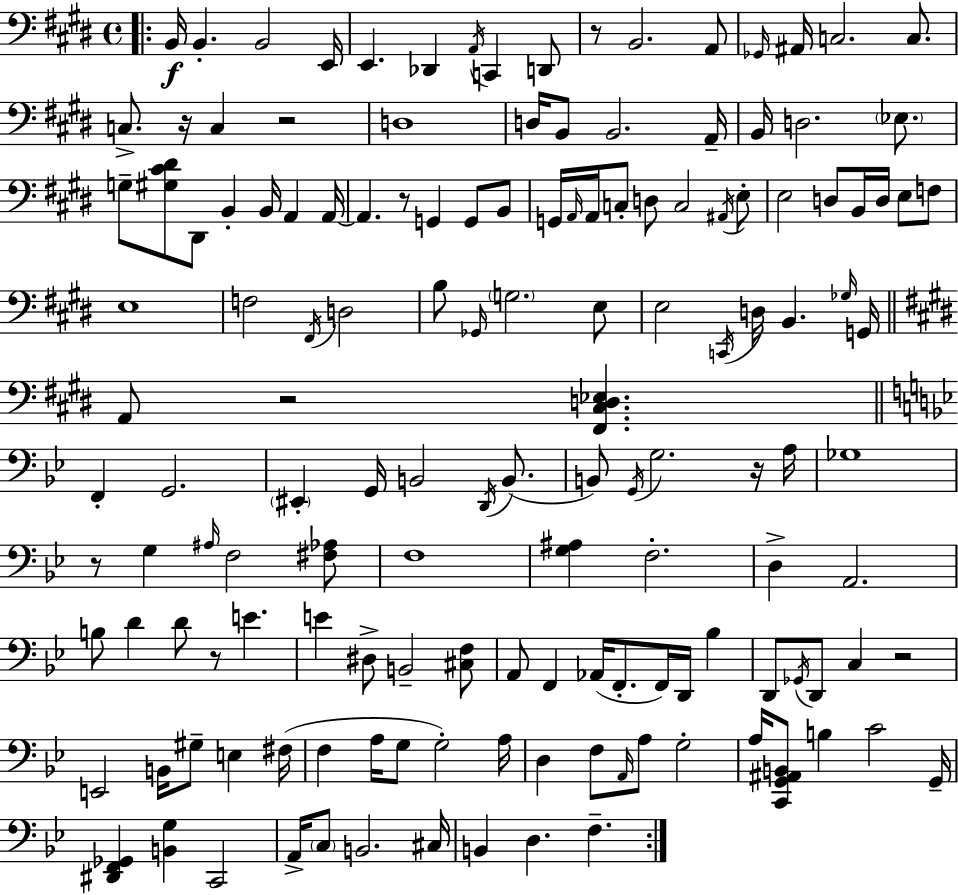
B2/s B2/q. B2/h E2/s E2/q. Db2/q {A2/s} C2/q D2/e R/e B2/h. A2/e {Gb2/s} A#2/s C3/h. C3/e. C3/e. R/s C3/q R/h D3/w D3/s B2/e B2/h. A2/s B2/s D3/h. Eb3/e. G3/e [G#3,C#4,D#4]/e D#2/e B2/q B2/s A2/q A2/s A2/q. R/e G2/q G2/e B2/e G2/s {A2/s} A2/s C3/e D3/e C3/h {A#2/s} E3/e E3/h D3/e B2/s D3/s E3/e F3/e E3/w F3/h {F#2/s} D3/h B3/e {Gb2/s} G3/h. E3/e E3/h {C2/s} D3/s B2/q. {Gb3/s} G2/s A2/e R/h [F#2,C#3,D3,Eb3]/q. F2/q G2/h. E#2/q G2/s B2/h {D2/s} B2/e. B2/e {G2/s} G3/h. R/s A3/s Gb3/w R/e G3/q {A#3/s} F3/h [F#3,Ab3]/e F3/w [G3,A#3]/q F3/h. D3/q A2/h. B3/e D4/q D4/e R/e E4/q. E4/q D#3/e B2/h [C#3,F3]/e A2/e F2/q Ab2/s F2/e. F2/s D2/s Bb3/q D2/e {Gb2/s} D2/e C3/q R/h E2/h B2/s G#3/e E3/q F#3/s F3/q A3/s G3/e G3/h A3/s D3/q F3/e {A2/s} A3/e G3/h A3/s [C2,G2,A#2,B2]/e B3/q C4/h G2/s [D#2,F2,Gb2]/q [B2,G3]/q C2/h A2/s C3/e B2/h. C#3/s B2/q D3/q. F3/q.